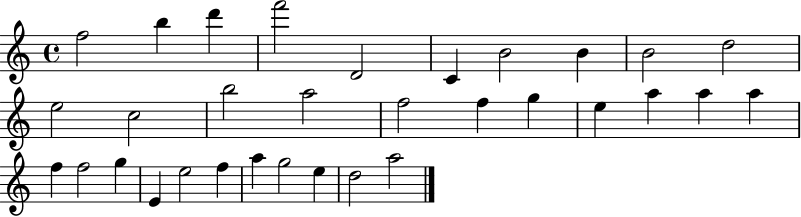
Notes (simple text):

F5/h B5/q D6/q F6/h D4/h C4/q B4/h B4/q B4/h D5/h E5/h C5/h B5/h A5/h F5/h F5/q G5/q E5/q A5/q A5/q A5/q F5/q F5/h G5/q E4/q E5/h F5/q A5/q G5/h E5/q D5/h A5/h